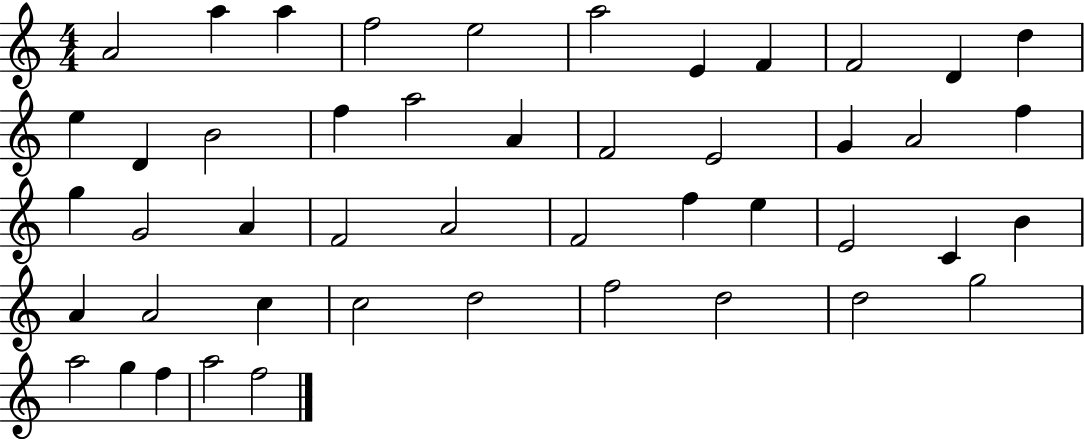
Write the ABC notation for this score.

X:1
T:
M:4/4
L:1/8
K:C
A4 a2 a2 | f4 e4 | a4 E2 F2 | F4 D2 d2 |
e2 D2 B4 | f2 a4 A2 | F4 E4 | G2 A4 f2 |
g2 G4 A2 | F4 A4 | F4 f2 e2 | E4 C2 B2 |
A2 A4 c2 | c4 d4 | f4 d4 | d4 g4 |
a4 g2 f2 | a4 f4 |]